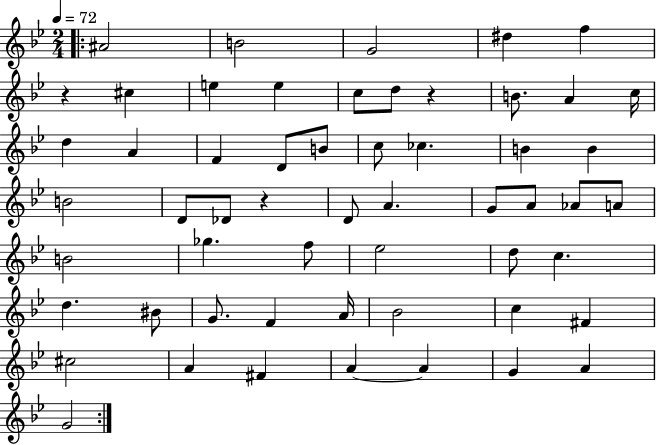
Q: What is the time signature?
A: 2/4